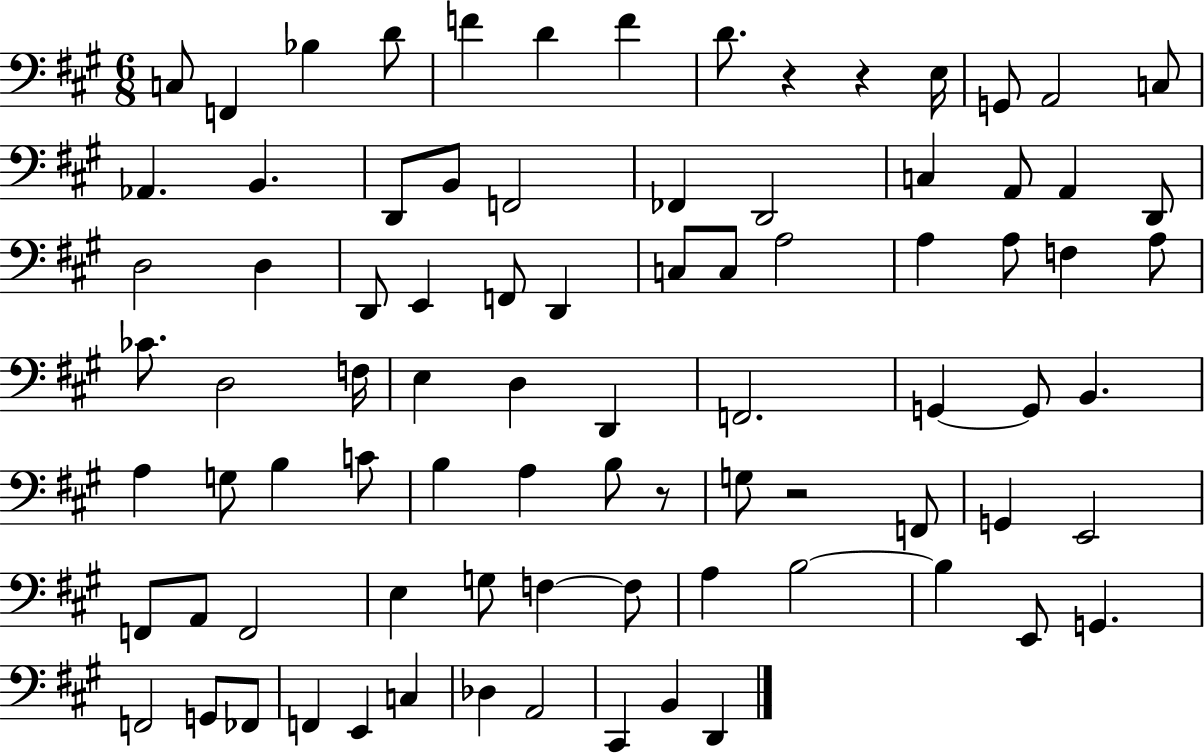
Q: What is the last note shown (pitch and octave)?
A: D2